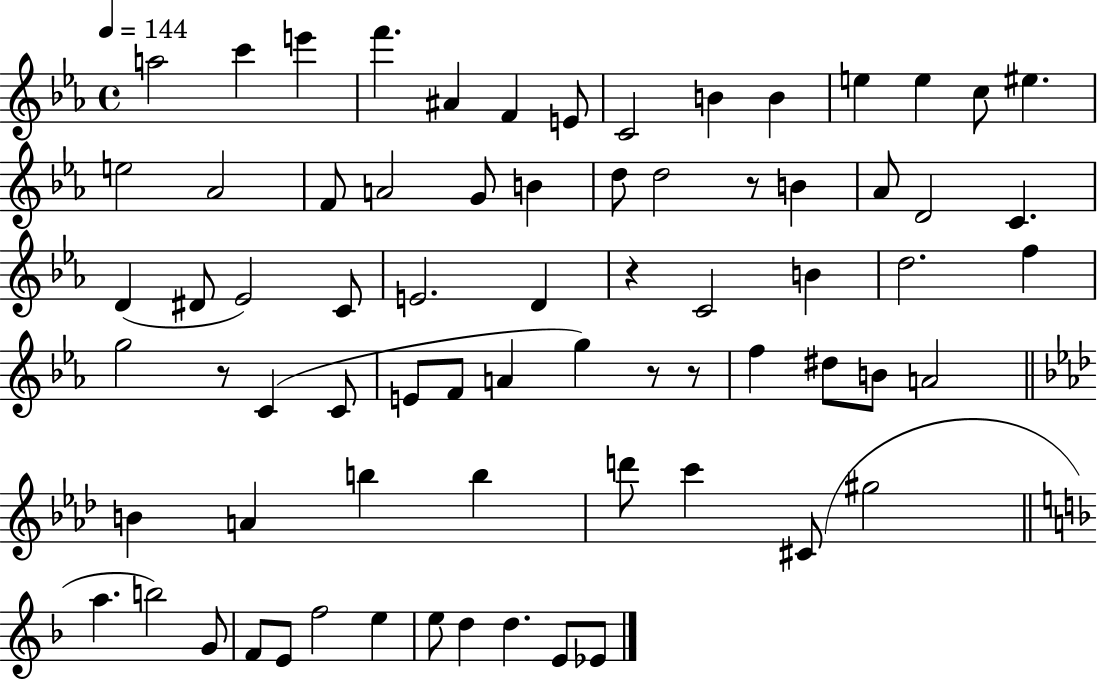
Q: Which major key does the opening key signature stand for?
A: Eb major